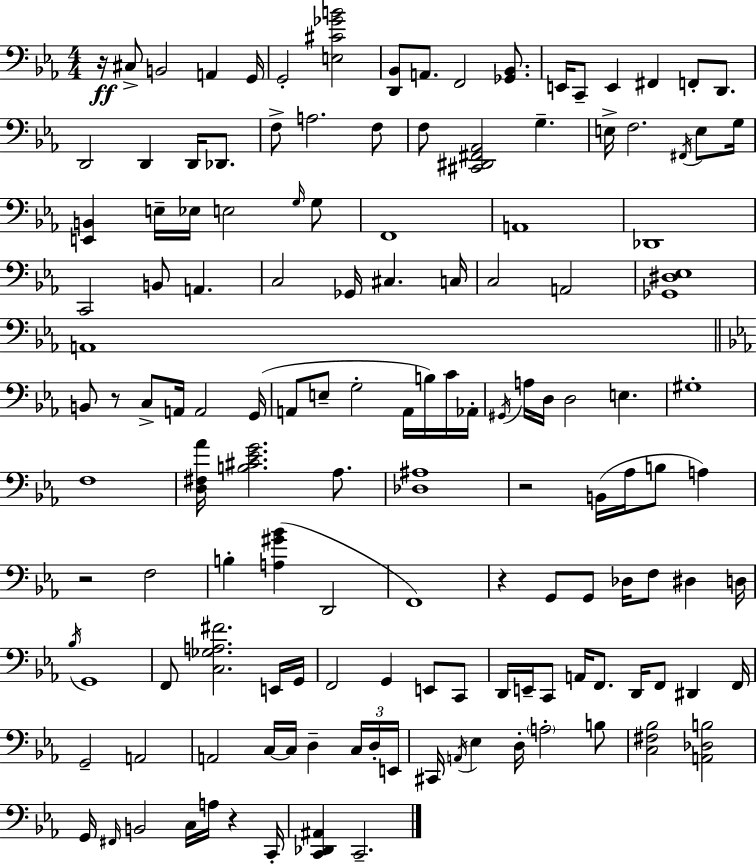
{
  \clef bass
  \numericTimeSignature
  \time 4/4
  \key c \minor
  r16\ff cis8-> b,2 a,4 g,16 | g,2-. <e cis' ges' b'>2 | <d, bes,>8 a,8. f,2 <ges, bes,>8. | e,16 c,8-- e,4 fis,4 f,8-. d,8. | \break d,2 d,4 d,16 des,8. | f8-> a2. f8 | f8 <cis, dis, fis, aes,>2 g4.-- | e16-> f2. \acciaccatura { fis,16 } e8 g16 | \break <e, b,>4 e16-- ees16 e2 \grace { g16 } g8 | f,1 | a,1 | des,1 | \break c,2 b,8 a,4. | c2 ges,16 cis4. c16 | c2 a,2 | <ges, dis ees>1 | \break a,1 | \bar "||" \break \key ees \major b,8 r8 c8-> a,16 a,2 g,16( | a,8 e8-- g2-. a,16 b16) c'16 aes,16-. | \acciaccatura { gis,16 } a16 d16 d2 e4. | gis1-. | \break f1 | <d fis aes'>16 <b cis' ees' g'>2. aes8. | <des ais>1 | r2 b,16( aes16 b8 a4) | \break r2 f2 | b4-. <a gis' bes'>4( d,2 | f,1) | r4 g,8 g,8 des16 f8 dis4 d16 | \break \acciaccatura { bes16 } g,1 | f,8 <c ges a fis'>2. e,16 g,16 | f,2 g,4 e,8 c,8 | d,16 e,16-- c,8 a,16 f,8. d,16 f,8 dis,4 f,16 | \break g,2-- a,2 | a,2 c16~ c16 d4-- \tuplet 3/2 { c16 d16-. e,16 } | cis,16 \acciaccatura { a,16 } ees4 d16-. \parenthesize a2-. b8 | <c fis bes>2 <a, des b>2 | \break g,16 \grace { fis,16 } b,2 c16 a16 r4 c,16-. | <c, des, ais,>4 c,2.-- | \bar "|."
}